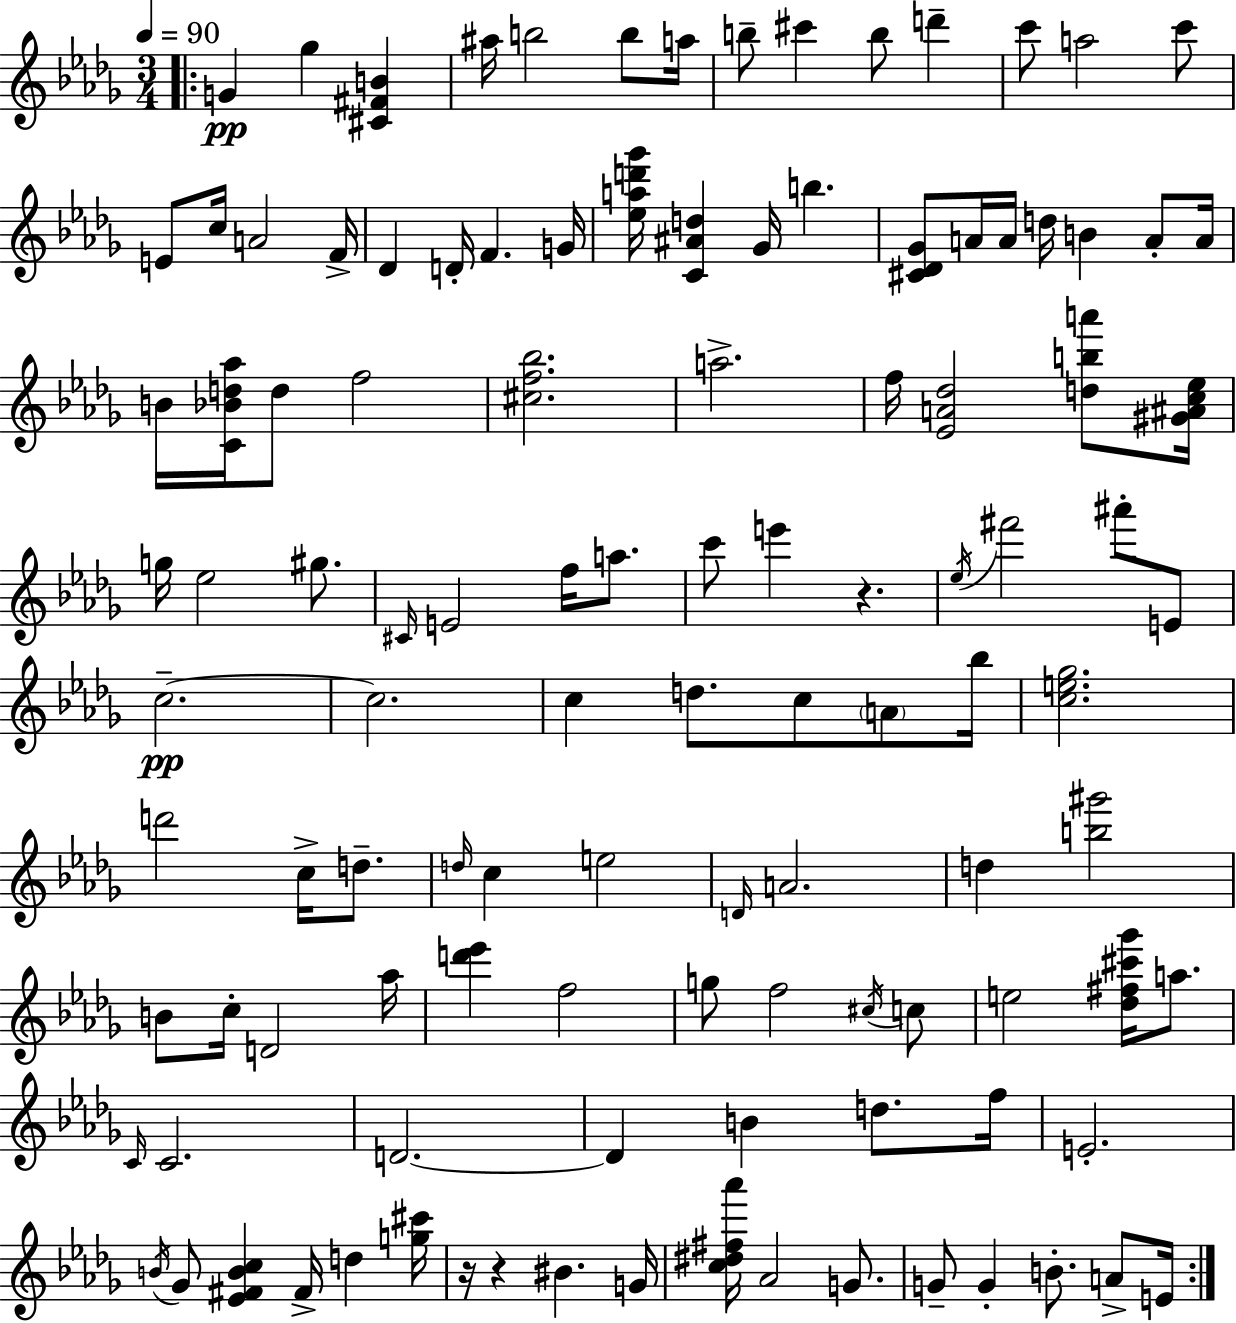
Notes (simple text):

G4/q Gb5/q [C#4,F#4,B4]/q A#5/s B5/h B5/e A5/s B5/e C#6/q B5/e D6/q C6/e A5/h C6/e E4/e C5/s A4/h F4/s Db4/q D4/s F4/q. G4/s [Eb5,A5,D6,Gb6]/s [C4,A#4,D5]/q Gb4/s B5/q. [C#4,Db4,Gb4]/e A4/s A4/s D5/s B4/q A4/e A4/s B4/s [C4,Bb4,D5,Ab5]/s D5/e F5/h [C#5,F5,Bb5]/h. A5/h. F5/s [Eb4,A4,Db5]/h [D5,B5,A6]/e [G#4,A#4,C5,Eb5]/s G5/s Eb5/h G#5/e. {C#4/s} E4/h F5/s A5/e. C6/e E6/q R/q. {Eb5/s} F#6/h A#6/e E4/e C5/h. C5/h. C5/q D5/e. C5/e A4/e Bb5/s [C5,E5,Gb5]/h. D6/h C5/s D5/e. {D5/s} C5/q E5/h {D4/s} A4/h. D5/q [B5,G#6]/h B4/e C5/s D4/h Ab5/s [D6,Eb6]/q F5/h G5/e F5/h {C#5/s} C5/e E5/h [Db5,F#5,C#6,Gb6]/s A5/e. {C4/s} C4/h. D4/h. D4/q B4/q D5/e. F5/s E4/h. {B4/s} Gb4/e [Eb4,F#4,B4,C5]/q F#4/s D5/q [G5,C#6]/s R/s R/q B#4/q. G4/s [C5,D#5,F#5,Ab6]/s Ab4/h G4/e. G4/e G4/q B4/e. A4/e E4/s